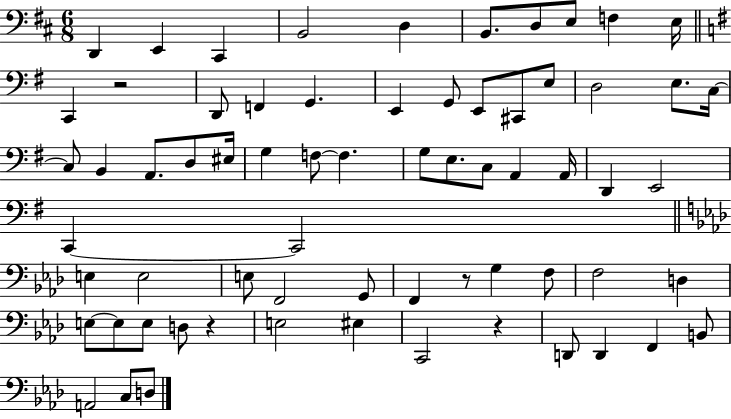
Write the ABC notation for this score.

X:1
T:
M:6/8
L:1/8
K:D clef=bass
D,,2 E,,2 C,,2 | B,,4 D,2 | B,,3/2 D, E, =F,2 E,/2 ||
K:G clef=bass
C,,2 z4 | D,, =F,,2 G,,3 | E,,2 G,, E,, ^C,, E, | D,4 E,3/2 C,/2- |
C, B,,2 A,,3/2 D, ^E,/2 | G,2 =F,- =F,3 | G, E,3/2 C, A,,2 A,,/2 | D,,2 E,,4 |
C,,2- C,,4 ||
K:Fm clef=bass
=E,2 =E,4 | =E, F,,4 G,, | F,,2 z G,2 F, | F,4 =D,2 |
=E,- =E, =E, =D, z2 | =E,4 ^E,2 | C,,4 z2 | =D,, =D,,2 F,,2 =B,, |
=A,,4 C, =D, |]